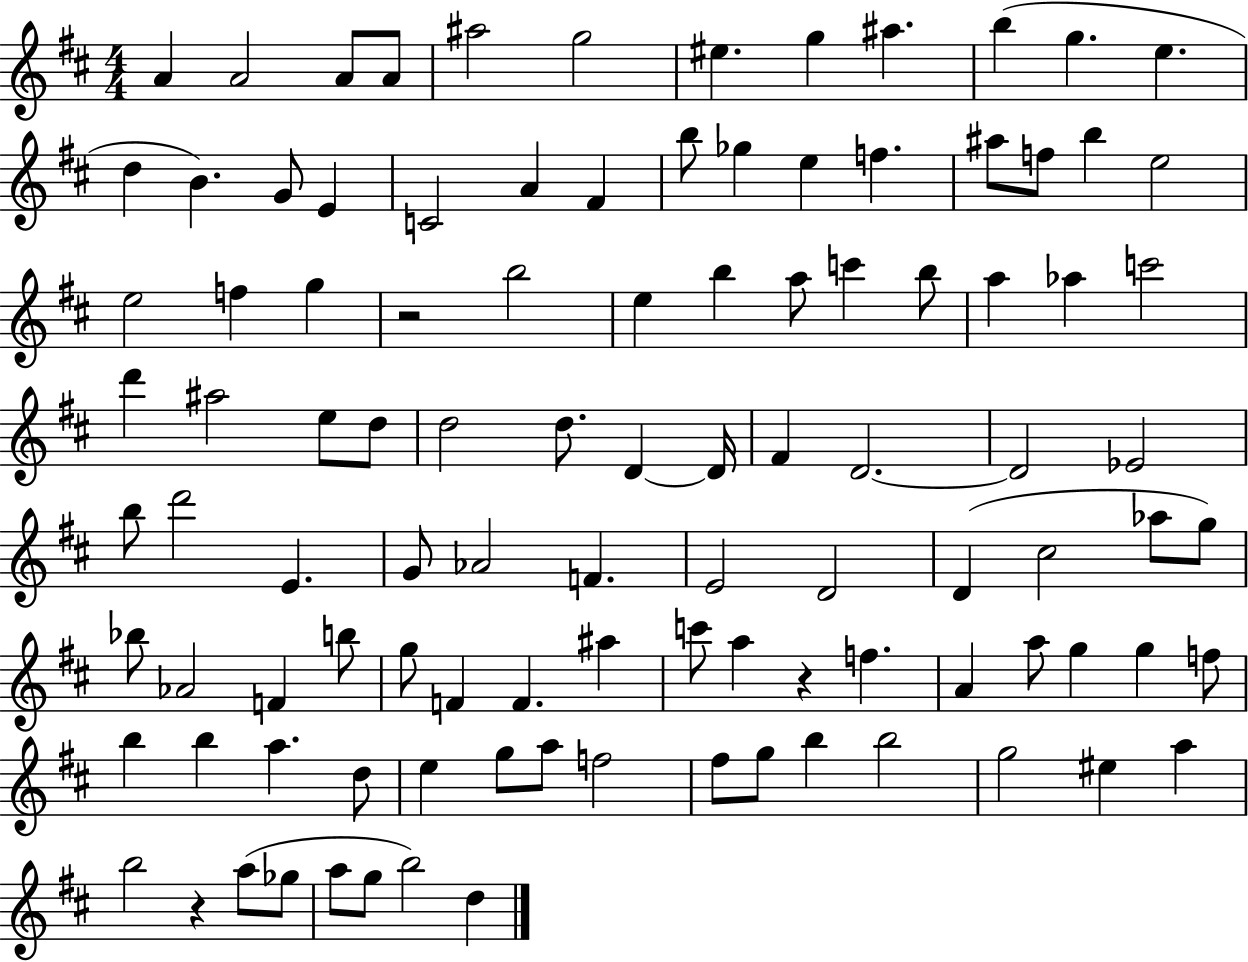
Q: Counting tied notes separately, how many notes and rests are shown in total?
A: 104